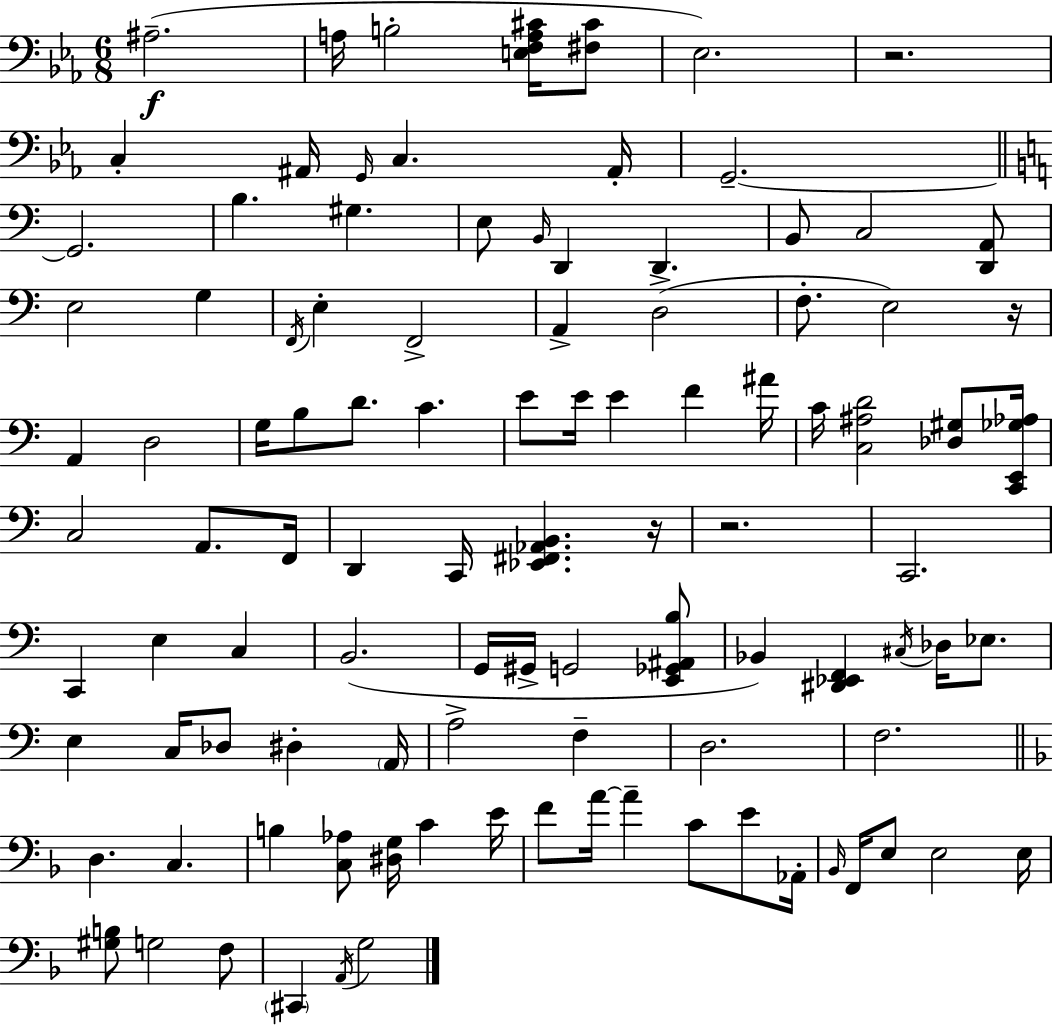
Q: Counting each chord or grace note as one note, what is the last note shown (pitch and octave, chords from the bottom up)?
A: G3